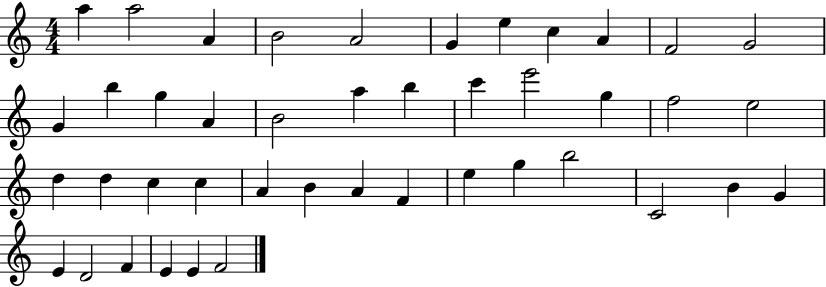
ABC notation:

X:1
T:
M:4/4
L:1/8
K:C
a2 a4 A2 | B4 A4 | G2 e2 c2 A2 | F4 G4 |
G2 b2 g2 A2 | B4 a2 b2 | c'2 e'4 g2 | f4 e4 |
d2 d2 c2 c2 | A2 B2 A2 F2 | e2 g2 b4 | C4 B2 G2 |
E2 D4 F2 | E2 E2 F4 |]